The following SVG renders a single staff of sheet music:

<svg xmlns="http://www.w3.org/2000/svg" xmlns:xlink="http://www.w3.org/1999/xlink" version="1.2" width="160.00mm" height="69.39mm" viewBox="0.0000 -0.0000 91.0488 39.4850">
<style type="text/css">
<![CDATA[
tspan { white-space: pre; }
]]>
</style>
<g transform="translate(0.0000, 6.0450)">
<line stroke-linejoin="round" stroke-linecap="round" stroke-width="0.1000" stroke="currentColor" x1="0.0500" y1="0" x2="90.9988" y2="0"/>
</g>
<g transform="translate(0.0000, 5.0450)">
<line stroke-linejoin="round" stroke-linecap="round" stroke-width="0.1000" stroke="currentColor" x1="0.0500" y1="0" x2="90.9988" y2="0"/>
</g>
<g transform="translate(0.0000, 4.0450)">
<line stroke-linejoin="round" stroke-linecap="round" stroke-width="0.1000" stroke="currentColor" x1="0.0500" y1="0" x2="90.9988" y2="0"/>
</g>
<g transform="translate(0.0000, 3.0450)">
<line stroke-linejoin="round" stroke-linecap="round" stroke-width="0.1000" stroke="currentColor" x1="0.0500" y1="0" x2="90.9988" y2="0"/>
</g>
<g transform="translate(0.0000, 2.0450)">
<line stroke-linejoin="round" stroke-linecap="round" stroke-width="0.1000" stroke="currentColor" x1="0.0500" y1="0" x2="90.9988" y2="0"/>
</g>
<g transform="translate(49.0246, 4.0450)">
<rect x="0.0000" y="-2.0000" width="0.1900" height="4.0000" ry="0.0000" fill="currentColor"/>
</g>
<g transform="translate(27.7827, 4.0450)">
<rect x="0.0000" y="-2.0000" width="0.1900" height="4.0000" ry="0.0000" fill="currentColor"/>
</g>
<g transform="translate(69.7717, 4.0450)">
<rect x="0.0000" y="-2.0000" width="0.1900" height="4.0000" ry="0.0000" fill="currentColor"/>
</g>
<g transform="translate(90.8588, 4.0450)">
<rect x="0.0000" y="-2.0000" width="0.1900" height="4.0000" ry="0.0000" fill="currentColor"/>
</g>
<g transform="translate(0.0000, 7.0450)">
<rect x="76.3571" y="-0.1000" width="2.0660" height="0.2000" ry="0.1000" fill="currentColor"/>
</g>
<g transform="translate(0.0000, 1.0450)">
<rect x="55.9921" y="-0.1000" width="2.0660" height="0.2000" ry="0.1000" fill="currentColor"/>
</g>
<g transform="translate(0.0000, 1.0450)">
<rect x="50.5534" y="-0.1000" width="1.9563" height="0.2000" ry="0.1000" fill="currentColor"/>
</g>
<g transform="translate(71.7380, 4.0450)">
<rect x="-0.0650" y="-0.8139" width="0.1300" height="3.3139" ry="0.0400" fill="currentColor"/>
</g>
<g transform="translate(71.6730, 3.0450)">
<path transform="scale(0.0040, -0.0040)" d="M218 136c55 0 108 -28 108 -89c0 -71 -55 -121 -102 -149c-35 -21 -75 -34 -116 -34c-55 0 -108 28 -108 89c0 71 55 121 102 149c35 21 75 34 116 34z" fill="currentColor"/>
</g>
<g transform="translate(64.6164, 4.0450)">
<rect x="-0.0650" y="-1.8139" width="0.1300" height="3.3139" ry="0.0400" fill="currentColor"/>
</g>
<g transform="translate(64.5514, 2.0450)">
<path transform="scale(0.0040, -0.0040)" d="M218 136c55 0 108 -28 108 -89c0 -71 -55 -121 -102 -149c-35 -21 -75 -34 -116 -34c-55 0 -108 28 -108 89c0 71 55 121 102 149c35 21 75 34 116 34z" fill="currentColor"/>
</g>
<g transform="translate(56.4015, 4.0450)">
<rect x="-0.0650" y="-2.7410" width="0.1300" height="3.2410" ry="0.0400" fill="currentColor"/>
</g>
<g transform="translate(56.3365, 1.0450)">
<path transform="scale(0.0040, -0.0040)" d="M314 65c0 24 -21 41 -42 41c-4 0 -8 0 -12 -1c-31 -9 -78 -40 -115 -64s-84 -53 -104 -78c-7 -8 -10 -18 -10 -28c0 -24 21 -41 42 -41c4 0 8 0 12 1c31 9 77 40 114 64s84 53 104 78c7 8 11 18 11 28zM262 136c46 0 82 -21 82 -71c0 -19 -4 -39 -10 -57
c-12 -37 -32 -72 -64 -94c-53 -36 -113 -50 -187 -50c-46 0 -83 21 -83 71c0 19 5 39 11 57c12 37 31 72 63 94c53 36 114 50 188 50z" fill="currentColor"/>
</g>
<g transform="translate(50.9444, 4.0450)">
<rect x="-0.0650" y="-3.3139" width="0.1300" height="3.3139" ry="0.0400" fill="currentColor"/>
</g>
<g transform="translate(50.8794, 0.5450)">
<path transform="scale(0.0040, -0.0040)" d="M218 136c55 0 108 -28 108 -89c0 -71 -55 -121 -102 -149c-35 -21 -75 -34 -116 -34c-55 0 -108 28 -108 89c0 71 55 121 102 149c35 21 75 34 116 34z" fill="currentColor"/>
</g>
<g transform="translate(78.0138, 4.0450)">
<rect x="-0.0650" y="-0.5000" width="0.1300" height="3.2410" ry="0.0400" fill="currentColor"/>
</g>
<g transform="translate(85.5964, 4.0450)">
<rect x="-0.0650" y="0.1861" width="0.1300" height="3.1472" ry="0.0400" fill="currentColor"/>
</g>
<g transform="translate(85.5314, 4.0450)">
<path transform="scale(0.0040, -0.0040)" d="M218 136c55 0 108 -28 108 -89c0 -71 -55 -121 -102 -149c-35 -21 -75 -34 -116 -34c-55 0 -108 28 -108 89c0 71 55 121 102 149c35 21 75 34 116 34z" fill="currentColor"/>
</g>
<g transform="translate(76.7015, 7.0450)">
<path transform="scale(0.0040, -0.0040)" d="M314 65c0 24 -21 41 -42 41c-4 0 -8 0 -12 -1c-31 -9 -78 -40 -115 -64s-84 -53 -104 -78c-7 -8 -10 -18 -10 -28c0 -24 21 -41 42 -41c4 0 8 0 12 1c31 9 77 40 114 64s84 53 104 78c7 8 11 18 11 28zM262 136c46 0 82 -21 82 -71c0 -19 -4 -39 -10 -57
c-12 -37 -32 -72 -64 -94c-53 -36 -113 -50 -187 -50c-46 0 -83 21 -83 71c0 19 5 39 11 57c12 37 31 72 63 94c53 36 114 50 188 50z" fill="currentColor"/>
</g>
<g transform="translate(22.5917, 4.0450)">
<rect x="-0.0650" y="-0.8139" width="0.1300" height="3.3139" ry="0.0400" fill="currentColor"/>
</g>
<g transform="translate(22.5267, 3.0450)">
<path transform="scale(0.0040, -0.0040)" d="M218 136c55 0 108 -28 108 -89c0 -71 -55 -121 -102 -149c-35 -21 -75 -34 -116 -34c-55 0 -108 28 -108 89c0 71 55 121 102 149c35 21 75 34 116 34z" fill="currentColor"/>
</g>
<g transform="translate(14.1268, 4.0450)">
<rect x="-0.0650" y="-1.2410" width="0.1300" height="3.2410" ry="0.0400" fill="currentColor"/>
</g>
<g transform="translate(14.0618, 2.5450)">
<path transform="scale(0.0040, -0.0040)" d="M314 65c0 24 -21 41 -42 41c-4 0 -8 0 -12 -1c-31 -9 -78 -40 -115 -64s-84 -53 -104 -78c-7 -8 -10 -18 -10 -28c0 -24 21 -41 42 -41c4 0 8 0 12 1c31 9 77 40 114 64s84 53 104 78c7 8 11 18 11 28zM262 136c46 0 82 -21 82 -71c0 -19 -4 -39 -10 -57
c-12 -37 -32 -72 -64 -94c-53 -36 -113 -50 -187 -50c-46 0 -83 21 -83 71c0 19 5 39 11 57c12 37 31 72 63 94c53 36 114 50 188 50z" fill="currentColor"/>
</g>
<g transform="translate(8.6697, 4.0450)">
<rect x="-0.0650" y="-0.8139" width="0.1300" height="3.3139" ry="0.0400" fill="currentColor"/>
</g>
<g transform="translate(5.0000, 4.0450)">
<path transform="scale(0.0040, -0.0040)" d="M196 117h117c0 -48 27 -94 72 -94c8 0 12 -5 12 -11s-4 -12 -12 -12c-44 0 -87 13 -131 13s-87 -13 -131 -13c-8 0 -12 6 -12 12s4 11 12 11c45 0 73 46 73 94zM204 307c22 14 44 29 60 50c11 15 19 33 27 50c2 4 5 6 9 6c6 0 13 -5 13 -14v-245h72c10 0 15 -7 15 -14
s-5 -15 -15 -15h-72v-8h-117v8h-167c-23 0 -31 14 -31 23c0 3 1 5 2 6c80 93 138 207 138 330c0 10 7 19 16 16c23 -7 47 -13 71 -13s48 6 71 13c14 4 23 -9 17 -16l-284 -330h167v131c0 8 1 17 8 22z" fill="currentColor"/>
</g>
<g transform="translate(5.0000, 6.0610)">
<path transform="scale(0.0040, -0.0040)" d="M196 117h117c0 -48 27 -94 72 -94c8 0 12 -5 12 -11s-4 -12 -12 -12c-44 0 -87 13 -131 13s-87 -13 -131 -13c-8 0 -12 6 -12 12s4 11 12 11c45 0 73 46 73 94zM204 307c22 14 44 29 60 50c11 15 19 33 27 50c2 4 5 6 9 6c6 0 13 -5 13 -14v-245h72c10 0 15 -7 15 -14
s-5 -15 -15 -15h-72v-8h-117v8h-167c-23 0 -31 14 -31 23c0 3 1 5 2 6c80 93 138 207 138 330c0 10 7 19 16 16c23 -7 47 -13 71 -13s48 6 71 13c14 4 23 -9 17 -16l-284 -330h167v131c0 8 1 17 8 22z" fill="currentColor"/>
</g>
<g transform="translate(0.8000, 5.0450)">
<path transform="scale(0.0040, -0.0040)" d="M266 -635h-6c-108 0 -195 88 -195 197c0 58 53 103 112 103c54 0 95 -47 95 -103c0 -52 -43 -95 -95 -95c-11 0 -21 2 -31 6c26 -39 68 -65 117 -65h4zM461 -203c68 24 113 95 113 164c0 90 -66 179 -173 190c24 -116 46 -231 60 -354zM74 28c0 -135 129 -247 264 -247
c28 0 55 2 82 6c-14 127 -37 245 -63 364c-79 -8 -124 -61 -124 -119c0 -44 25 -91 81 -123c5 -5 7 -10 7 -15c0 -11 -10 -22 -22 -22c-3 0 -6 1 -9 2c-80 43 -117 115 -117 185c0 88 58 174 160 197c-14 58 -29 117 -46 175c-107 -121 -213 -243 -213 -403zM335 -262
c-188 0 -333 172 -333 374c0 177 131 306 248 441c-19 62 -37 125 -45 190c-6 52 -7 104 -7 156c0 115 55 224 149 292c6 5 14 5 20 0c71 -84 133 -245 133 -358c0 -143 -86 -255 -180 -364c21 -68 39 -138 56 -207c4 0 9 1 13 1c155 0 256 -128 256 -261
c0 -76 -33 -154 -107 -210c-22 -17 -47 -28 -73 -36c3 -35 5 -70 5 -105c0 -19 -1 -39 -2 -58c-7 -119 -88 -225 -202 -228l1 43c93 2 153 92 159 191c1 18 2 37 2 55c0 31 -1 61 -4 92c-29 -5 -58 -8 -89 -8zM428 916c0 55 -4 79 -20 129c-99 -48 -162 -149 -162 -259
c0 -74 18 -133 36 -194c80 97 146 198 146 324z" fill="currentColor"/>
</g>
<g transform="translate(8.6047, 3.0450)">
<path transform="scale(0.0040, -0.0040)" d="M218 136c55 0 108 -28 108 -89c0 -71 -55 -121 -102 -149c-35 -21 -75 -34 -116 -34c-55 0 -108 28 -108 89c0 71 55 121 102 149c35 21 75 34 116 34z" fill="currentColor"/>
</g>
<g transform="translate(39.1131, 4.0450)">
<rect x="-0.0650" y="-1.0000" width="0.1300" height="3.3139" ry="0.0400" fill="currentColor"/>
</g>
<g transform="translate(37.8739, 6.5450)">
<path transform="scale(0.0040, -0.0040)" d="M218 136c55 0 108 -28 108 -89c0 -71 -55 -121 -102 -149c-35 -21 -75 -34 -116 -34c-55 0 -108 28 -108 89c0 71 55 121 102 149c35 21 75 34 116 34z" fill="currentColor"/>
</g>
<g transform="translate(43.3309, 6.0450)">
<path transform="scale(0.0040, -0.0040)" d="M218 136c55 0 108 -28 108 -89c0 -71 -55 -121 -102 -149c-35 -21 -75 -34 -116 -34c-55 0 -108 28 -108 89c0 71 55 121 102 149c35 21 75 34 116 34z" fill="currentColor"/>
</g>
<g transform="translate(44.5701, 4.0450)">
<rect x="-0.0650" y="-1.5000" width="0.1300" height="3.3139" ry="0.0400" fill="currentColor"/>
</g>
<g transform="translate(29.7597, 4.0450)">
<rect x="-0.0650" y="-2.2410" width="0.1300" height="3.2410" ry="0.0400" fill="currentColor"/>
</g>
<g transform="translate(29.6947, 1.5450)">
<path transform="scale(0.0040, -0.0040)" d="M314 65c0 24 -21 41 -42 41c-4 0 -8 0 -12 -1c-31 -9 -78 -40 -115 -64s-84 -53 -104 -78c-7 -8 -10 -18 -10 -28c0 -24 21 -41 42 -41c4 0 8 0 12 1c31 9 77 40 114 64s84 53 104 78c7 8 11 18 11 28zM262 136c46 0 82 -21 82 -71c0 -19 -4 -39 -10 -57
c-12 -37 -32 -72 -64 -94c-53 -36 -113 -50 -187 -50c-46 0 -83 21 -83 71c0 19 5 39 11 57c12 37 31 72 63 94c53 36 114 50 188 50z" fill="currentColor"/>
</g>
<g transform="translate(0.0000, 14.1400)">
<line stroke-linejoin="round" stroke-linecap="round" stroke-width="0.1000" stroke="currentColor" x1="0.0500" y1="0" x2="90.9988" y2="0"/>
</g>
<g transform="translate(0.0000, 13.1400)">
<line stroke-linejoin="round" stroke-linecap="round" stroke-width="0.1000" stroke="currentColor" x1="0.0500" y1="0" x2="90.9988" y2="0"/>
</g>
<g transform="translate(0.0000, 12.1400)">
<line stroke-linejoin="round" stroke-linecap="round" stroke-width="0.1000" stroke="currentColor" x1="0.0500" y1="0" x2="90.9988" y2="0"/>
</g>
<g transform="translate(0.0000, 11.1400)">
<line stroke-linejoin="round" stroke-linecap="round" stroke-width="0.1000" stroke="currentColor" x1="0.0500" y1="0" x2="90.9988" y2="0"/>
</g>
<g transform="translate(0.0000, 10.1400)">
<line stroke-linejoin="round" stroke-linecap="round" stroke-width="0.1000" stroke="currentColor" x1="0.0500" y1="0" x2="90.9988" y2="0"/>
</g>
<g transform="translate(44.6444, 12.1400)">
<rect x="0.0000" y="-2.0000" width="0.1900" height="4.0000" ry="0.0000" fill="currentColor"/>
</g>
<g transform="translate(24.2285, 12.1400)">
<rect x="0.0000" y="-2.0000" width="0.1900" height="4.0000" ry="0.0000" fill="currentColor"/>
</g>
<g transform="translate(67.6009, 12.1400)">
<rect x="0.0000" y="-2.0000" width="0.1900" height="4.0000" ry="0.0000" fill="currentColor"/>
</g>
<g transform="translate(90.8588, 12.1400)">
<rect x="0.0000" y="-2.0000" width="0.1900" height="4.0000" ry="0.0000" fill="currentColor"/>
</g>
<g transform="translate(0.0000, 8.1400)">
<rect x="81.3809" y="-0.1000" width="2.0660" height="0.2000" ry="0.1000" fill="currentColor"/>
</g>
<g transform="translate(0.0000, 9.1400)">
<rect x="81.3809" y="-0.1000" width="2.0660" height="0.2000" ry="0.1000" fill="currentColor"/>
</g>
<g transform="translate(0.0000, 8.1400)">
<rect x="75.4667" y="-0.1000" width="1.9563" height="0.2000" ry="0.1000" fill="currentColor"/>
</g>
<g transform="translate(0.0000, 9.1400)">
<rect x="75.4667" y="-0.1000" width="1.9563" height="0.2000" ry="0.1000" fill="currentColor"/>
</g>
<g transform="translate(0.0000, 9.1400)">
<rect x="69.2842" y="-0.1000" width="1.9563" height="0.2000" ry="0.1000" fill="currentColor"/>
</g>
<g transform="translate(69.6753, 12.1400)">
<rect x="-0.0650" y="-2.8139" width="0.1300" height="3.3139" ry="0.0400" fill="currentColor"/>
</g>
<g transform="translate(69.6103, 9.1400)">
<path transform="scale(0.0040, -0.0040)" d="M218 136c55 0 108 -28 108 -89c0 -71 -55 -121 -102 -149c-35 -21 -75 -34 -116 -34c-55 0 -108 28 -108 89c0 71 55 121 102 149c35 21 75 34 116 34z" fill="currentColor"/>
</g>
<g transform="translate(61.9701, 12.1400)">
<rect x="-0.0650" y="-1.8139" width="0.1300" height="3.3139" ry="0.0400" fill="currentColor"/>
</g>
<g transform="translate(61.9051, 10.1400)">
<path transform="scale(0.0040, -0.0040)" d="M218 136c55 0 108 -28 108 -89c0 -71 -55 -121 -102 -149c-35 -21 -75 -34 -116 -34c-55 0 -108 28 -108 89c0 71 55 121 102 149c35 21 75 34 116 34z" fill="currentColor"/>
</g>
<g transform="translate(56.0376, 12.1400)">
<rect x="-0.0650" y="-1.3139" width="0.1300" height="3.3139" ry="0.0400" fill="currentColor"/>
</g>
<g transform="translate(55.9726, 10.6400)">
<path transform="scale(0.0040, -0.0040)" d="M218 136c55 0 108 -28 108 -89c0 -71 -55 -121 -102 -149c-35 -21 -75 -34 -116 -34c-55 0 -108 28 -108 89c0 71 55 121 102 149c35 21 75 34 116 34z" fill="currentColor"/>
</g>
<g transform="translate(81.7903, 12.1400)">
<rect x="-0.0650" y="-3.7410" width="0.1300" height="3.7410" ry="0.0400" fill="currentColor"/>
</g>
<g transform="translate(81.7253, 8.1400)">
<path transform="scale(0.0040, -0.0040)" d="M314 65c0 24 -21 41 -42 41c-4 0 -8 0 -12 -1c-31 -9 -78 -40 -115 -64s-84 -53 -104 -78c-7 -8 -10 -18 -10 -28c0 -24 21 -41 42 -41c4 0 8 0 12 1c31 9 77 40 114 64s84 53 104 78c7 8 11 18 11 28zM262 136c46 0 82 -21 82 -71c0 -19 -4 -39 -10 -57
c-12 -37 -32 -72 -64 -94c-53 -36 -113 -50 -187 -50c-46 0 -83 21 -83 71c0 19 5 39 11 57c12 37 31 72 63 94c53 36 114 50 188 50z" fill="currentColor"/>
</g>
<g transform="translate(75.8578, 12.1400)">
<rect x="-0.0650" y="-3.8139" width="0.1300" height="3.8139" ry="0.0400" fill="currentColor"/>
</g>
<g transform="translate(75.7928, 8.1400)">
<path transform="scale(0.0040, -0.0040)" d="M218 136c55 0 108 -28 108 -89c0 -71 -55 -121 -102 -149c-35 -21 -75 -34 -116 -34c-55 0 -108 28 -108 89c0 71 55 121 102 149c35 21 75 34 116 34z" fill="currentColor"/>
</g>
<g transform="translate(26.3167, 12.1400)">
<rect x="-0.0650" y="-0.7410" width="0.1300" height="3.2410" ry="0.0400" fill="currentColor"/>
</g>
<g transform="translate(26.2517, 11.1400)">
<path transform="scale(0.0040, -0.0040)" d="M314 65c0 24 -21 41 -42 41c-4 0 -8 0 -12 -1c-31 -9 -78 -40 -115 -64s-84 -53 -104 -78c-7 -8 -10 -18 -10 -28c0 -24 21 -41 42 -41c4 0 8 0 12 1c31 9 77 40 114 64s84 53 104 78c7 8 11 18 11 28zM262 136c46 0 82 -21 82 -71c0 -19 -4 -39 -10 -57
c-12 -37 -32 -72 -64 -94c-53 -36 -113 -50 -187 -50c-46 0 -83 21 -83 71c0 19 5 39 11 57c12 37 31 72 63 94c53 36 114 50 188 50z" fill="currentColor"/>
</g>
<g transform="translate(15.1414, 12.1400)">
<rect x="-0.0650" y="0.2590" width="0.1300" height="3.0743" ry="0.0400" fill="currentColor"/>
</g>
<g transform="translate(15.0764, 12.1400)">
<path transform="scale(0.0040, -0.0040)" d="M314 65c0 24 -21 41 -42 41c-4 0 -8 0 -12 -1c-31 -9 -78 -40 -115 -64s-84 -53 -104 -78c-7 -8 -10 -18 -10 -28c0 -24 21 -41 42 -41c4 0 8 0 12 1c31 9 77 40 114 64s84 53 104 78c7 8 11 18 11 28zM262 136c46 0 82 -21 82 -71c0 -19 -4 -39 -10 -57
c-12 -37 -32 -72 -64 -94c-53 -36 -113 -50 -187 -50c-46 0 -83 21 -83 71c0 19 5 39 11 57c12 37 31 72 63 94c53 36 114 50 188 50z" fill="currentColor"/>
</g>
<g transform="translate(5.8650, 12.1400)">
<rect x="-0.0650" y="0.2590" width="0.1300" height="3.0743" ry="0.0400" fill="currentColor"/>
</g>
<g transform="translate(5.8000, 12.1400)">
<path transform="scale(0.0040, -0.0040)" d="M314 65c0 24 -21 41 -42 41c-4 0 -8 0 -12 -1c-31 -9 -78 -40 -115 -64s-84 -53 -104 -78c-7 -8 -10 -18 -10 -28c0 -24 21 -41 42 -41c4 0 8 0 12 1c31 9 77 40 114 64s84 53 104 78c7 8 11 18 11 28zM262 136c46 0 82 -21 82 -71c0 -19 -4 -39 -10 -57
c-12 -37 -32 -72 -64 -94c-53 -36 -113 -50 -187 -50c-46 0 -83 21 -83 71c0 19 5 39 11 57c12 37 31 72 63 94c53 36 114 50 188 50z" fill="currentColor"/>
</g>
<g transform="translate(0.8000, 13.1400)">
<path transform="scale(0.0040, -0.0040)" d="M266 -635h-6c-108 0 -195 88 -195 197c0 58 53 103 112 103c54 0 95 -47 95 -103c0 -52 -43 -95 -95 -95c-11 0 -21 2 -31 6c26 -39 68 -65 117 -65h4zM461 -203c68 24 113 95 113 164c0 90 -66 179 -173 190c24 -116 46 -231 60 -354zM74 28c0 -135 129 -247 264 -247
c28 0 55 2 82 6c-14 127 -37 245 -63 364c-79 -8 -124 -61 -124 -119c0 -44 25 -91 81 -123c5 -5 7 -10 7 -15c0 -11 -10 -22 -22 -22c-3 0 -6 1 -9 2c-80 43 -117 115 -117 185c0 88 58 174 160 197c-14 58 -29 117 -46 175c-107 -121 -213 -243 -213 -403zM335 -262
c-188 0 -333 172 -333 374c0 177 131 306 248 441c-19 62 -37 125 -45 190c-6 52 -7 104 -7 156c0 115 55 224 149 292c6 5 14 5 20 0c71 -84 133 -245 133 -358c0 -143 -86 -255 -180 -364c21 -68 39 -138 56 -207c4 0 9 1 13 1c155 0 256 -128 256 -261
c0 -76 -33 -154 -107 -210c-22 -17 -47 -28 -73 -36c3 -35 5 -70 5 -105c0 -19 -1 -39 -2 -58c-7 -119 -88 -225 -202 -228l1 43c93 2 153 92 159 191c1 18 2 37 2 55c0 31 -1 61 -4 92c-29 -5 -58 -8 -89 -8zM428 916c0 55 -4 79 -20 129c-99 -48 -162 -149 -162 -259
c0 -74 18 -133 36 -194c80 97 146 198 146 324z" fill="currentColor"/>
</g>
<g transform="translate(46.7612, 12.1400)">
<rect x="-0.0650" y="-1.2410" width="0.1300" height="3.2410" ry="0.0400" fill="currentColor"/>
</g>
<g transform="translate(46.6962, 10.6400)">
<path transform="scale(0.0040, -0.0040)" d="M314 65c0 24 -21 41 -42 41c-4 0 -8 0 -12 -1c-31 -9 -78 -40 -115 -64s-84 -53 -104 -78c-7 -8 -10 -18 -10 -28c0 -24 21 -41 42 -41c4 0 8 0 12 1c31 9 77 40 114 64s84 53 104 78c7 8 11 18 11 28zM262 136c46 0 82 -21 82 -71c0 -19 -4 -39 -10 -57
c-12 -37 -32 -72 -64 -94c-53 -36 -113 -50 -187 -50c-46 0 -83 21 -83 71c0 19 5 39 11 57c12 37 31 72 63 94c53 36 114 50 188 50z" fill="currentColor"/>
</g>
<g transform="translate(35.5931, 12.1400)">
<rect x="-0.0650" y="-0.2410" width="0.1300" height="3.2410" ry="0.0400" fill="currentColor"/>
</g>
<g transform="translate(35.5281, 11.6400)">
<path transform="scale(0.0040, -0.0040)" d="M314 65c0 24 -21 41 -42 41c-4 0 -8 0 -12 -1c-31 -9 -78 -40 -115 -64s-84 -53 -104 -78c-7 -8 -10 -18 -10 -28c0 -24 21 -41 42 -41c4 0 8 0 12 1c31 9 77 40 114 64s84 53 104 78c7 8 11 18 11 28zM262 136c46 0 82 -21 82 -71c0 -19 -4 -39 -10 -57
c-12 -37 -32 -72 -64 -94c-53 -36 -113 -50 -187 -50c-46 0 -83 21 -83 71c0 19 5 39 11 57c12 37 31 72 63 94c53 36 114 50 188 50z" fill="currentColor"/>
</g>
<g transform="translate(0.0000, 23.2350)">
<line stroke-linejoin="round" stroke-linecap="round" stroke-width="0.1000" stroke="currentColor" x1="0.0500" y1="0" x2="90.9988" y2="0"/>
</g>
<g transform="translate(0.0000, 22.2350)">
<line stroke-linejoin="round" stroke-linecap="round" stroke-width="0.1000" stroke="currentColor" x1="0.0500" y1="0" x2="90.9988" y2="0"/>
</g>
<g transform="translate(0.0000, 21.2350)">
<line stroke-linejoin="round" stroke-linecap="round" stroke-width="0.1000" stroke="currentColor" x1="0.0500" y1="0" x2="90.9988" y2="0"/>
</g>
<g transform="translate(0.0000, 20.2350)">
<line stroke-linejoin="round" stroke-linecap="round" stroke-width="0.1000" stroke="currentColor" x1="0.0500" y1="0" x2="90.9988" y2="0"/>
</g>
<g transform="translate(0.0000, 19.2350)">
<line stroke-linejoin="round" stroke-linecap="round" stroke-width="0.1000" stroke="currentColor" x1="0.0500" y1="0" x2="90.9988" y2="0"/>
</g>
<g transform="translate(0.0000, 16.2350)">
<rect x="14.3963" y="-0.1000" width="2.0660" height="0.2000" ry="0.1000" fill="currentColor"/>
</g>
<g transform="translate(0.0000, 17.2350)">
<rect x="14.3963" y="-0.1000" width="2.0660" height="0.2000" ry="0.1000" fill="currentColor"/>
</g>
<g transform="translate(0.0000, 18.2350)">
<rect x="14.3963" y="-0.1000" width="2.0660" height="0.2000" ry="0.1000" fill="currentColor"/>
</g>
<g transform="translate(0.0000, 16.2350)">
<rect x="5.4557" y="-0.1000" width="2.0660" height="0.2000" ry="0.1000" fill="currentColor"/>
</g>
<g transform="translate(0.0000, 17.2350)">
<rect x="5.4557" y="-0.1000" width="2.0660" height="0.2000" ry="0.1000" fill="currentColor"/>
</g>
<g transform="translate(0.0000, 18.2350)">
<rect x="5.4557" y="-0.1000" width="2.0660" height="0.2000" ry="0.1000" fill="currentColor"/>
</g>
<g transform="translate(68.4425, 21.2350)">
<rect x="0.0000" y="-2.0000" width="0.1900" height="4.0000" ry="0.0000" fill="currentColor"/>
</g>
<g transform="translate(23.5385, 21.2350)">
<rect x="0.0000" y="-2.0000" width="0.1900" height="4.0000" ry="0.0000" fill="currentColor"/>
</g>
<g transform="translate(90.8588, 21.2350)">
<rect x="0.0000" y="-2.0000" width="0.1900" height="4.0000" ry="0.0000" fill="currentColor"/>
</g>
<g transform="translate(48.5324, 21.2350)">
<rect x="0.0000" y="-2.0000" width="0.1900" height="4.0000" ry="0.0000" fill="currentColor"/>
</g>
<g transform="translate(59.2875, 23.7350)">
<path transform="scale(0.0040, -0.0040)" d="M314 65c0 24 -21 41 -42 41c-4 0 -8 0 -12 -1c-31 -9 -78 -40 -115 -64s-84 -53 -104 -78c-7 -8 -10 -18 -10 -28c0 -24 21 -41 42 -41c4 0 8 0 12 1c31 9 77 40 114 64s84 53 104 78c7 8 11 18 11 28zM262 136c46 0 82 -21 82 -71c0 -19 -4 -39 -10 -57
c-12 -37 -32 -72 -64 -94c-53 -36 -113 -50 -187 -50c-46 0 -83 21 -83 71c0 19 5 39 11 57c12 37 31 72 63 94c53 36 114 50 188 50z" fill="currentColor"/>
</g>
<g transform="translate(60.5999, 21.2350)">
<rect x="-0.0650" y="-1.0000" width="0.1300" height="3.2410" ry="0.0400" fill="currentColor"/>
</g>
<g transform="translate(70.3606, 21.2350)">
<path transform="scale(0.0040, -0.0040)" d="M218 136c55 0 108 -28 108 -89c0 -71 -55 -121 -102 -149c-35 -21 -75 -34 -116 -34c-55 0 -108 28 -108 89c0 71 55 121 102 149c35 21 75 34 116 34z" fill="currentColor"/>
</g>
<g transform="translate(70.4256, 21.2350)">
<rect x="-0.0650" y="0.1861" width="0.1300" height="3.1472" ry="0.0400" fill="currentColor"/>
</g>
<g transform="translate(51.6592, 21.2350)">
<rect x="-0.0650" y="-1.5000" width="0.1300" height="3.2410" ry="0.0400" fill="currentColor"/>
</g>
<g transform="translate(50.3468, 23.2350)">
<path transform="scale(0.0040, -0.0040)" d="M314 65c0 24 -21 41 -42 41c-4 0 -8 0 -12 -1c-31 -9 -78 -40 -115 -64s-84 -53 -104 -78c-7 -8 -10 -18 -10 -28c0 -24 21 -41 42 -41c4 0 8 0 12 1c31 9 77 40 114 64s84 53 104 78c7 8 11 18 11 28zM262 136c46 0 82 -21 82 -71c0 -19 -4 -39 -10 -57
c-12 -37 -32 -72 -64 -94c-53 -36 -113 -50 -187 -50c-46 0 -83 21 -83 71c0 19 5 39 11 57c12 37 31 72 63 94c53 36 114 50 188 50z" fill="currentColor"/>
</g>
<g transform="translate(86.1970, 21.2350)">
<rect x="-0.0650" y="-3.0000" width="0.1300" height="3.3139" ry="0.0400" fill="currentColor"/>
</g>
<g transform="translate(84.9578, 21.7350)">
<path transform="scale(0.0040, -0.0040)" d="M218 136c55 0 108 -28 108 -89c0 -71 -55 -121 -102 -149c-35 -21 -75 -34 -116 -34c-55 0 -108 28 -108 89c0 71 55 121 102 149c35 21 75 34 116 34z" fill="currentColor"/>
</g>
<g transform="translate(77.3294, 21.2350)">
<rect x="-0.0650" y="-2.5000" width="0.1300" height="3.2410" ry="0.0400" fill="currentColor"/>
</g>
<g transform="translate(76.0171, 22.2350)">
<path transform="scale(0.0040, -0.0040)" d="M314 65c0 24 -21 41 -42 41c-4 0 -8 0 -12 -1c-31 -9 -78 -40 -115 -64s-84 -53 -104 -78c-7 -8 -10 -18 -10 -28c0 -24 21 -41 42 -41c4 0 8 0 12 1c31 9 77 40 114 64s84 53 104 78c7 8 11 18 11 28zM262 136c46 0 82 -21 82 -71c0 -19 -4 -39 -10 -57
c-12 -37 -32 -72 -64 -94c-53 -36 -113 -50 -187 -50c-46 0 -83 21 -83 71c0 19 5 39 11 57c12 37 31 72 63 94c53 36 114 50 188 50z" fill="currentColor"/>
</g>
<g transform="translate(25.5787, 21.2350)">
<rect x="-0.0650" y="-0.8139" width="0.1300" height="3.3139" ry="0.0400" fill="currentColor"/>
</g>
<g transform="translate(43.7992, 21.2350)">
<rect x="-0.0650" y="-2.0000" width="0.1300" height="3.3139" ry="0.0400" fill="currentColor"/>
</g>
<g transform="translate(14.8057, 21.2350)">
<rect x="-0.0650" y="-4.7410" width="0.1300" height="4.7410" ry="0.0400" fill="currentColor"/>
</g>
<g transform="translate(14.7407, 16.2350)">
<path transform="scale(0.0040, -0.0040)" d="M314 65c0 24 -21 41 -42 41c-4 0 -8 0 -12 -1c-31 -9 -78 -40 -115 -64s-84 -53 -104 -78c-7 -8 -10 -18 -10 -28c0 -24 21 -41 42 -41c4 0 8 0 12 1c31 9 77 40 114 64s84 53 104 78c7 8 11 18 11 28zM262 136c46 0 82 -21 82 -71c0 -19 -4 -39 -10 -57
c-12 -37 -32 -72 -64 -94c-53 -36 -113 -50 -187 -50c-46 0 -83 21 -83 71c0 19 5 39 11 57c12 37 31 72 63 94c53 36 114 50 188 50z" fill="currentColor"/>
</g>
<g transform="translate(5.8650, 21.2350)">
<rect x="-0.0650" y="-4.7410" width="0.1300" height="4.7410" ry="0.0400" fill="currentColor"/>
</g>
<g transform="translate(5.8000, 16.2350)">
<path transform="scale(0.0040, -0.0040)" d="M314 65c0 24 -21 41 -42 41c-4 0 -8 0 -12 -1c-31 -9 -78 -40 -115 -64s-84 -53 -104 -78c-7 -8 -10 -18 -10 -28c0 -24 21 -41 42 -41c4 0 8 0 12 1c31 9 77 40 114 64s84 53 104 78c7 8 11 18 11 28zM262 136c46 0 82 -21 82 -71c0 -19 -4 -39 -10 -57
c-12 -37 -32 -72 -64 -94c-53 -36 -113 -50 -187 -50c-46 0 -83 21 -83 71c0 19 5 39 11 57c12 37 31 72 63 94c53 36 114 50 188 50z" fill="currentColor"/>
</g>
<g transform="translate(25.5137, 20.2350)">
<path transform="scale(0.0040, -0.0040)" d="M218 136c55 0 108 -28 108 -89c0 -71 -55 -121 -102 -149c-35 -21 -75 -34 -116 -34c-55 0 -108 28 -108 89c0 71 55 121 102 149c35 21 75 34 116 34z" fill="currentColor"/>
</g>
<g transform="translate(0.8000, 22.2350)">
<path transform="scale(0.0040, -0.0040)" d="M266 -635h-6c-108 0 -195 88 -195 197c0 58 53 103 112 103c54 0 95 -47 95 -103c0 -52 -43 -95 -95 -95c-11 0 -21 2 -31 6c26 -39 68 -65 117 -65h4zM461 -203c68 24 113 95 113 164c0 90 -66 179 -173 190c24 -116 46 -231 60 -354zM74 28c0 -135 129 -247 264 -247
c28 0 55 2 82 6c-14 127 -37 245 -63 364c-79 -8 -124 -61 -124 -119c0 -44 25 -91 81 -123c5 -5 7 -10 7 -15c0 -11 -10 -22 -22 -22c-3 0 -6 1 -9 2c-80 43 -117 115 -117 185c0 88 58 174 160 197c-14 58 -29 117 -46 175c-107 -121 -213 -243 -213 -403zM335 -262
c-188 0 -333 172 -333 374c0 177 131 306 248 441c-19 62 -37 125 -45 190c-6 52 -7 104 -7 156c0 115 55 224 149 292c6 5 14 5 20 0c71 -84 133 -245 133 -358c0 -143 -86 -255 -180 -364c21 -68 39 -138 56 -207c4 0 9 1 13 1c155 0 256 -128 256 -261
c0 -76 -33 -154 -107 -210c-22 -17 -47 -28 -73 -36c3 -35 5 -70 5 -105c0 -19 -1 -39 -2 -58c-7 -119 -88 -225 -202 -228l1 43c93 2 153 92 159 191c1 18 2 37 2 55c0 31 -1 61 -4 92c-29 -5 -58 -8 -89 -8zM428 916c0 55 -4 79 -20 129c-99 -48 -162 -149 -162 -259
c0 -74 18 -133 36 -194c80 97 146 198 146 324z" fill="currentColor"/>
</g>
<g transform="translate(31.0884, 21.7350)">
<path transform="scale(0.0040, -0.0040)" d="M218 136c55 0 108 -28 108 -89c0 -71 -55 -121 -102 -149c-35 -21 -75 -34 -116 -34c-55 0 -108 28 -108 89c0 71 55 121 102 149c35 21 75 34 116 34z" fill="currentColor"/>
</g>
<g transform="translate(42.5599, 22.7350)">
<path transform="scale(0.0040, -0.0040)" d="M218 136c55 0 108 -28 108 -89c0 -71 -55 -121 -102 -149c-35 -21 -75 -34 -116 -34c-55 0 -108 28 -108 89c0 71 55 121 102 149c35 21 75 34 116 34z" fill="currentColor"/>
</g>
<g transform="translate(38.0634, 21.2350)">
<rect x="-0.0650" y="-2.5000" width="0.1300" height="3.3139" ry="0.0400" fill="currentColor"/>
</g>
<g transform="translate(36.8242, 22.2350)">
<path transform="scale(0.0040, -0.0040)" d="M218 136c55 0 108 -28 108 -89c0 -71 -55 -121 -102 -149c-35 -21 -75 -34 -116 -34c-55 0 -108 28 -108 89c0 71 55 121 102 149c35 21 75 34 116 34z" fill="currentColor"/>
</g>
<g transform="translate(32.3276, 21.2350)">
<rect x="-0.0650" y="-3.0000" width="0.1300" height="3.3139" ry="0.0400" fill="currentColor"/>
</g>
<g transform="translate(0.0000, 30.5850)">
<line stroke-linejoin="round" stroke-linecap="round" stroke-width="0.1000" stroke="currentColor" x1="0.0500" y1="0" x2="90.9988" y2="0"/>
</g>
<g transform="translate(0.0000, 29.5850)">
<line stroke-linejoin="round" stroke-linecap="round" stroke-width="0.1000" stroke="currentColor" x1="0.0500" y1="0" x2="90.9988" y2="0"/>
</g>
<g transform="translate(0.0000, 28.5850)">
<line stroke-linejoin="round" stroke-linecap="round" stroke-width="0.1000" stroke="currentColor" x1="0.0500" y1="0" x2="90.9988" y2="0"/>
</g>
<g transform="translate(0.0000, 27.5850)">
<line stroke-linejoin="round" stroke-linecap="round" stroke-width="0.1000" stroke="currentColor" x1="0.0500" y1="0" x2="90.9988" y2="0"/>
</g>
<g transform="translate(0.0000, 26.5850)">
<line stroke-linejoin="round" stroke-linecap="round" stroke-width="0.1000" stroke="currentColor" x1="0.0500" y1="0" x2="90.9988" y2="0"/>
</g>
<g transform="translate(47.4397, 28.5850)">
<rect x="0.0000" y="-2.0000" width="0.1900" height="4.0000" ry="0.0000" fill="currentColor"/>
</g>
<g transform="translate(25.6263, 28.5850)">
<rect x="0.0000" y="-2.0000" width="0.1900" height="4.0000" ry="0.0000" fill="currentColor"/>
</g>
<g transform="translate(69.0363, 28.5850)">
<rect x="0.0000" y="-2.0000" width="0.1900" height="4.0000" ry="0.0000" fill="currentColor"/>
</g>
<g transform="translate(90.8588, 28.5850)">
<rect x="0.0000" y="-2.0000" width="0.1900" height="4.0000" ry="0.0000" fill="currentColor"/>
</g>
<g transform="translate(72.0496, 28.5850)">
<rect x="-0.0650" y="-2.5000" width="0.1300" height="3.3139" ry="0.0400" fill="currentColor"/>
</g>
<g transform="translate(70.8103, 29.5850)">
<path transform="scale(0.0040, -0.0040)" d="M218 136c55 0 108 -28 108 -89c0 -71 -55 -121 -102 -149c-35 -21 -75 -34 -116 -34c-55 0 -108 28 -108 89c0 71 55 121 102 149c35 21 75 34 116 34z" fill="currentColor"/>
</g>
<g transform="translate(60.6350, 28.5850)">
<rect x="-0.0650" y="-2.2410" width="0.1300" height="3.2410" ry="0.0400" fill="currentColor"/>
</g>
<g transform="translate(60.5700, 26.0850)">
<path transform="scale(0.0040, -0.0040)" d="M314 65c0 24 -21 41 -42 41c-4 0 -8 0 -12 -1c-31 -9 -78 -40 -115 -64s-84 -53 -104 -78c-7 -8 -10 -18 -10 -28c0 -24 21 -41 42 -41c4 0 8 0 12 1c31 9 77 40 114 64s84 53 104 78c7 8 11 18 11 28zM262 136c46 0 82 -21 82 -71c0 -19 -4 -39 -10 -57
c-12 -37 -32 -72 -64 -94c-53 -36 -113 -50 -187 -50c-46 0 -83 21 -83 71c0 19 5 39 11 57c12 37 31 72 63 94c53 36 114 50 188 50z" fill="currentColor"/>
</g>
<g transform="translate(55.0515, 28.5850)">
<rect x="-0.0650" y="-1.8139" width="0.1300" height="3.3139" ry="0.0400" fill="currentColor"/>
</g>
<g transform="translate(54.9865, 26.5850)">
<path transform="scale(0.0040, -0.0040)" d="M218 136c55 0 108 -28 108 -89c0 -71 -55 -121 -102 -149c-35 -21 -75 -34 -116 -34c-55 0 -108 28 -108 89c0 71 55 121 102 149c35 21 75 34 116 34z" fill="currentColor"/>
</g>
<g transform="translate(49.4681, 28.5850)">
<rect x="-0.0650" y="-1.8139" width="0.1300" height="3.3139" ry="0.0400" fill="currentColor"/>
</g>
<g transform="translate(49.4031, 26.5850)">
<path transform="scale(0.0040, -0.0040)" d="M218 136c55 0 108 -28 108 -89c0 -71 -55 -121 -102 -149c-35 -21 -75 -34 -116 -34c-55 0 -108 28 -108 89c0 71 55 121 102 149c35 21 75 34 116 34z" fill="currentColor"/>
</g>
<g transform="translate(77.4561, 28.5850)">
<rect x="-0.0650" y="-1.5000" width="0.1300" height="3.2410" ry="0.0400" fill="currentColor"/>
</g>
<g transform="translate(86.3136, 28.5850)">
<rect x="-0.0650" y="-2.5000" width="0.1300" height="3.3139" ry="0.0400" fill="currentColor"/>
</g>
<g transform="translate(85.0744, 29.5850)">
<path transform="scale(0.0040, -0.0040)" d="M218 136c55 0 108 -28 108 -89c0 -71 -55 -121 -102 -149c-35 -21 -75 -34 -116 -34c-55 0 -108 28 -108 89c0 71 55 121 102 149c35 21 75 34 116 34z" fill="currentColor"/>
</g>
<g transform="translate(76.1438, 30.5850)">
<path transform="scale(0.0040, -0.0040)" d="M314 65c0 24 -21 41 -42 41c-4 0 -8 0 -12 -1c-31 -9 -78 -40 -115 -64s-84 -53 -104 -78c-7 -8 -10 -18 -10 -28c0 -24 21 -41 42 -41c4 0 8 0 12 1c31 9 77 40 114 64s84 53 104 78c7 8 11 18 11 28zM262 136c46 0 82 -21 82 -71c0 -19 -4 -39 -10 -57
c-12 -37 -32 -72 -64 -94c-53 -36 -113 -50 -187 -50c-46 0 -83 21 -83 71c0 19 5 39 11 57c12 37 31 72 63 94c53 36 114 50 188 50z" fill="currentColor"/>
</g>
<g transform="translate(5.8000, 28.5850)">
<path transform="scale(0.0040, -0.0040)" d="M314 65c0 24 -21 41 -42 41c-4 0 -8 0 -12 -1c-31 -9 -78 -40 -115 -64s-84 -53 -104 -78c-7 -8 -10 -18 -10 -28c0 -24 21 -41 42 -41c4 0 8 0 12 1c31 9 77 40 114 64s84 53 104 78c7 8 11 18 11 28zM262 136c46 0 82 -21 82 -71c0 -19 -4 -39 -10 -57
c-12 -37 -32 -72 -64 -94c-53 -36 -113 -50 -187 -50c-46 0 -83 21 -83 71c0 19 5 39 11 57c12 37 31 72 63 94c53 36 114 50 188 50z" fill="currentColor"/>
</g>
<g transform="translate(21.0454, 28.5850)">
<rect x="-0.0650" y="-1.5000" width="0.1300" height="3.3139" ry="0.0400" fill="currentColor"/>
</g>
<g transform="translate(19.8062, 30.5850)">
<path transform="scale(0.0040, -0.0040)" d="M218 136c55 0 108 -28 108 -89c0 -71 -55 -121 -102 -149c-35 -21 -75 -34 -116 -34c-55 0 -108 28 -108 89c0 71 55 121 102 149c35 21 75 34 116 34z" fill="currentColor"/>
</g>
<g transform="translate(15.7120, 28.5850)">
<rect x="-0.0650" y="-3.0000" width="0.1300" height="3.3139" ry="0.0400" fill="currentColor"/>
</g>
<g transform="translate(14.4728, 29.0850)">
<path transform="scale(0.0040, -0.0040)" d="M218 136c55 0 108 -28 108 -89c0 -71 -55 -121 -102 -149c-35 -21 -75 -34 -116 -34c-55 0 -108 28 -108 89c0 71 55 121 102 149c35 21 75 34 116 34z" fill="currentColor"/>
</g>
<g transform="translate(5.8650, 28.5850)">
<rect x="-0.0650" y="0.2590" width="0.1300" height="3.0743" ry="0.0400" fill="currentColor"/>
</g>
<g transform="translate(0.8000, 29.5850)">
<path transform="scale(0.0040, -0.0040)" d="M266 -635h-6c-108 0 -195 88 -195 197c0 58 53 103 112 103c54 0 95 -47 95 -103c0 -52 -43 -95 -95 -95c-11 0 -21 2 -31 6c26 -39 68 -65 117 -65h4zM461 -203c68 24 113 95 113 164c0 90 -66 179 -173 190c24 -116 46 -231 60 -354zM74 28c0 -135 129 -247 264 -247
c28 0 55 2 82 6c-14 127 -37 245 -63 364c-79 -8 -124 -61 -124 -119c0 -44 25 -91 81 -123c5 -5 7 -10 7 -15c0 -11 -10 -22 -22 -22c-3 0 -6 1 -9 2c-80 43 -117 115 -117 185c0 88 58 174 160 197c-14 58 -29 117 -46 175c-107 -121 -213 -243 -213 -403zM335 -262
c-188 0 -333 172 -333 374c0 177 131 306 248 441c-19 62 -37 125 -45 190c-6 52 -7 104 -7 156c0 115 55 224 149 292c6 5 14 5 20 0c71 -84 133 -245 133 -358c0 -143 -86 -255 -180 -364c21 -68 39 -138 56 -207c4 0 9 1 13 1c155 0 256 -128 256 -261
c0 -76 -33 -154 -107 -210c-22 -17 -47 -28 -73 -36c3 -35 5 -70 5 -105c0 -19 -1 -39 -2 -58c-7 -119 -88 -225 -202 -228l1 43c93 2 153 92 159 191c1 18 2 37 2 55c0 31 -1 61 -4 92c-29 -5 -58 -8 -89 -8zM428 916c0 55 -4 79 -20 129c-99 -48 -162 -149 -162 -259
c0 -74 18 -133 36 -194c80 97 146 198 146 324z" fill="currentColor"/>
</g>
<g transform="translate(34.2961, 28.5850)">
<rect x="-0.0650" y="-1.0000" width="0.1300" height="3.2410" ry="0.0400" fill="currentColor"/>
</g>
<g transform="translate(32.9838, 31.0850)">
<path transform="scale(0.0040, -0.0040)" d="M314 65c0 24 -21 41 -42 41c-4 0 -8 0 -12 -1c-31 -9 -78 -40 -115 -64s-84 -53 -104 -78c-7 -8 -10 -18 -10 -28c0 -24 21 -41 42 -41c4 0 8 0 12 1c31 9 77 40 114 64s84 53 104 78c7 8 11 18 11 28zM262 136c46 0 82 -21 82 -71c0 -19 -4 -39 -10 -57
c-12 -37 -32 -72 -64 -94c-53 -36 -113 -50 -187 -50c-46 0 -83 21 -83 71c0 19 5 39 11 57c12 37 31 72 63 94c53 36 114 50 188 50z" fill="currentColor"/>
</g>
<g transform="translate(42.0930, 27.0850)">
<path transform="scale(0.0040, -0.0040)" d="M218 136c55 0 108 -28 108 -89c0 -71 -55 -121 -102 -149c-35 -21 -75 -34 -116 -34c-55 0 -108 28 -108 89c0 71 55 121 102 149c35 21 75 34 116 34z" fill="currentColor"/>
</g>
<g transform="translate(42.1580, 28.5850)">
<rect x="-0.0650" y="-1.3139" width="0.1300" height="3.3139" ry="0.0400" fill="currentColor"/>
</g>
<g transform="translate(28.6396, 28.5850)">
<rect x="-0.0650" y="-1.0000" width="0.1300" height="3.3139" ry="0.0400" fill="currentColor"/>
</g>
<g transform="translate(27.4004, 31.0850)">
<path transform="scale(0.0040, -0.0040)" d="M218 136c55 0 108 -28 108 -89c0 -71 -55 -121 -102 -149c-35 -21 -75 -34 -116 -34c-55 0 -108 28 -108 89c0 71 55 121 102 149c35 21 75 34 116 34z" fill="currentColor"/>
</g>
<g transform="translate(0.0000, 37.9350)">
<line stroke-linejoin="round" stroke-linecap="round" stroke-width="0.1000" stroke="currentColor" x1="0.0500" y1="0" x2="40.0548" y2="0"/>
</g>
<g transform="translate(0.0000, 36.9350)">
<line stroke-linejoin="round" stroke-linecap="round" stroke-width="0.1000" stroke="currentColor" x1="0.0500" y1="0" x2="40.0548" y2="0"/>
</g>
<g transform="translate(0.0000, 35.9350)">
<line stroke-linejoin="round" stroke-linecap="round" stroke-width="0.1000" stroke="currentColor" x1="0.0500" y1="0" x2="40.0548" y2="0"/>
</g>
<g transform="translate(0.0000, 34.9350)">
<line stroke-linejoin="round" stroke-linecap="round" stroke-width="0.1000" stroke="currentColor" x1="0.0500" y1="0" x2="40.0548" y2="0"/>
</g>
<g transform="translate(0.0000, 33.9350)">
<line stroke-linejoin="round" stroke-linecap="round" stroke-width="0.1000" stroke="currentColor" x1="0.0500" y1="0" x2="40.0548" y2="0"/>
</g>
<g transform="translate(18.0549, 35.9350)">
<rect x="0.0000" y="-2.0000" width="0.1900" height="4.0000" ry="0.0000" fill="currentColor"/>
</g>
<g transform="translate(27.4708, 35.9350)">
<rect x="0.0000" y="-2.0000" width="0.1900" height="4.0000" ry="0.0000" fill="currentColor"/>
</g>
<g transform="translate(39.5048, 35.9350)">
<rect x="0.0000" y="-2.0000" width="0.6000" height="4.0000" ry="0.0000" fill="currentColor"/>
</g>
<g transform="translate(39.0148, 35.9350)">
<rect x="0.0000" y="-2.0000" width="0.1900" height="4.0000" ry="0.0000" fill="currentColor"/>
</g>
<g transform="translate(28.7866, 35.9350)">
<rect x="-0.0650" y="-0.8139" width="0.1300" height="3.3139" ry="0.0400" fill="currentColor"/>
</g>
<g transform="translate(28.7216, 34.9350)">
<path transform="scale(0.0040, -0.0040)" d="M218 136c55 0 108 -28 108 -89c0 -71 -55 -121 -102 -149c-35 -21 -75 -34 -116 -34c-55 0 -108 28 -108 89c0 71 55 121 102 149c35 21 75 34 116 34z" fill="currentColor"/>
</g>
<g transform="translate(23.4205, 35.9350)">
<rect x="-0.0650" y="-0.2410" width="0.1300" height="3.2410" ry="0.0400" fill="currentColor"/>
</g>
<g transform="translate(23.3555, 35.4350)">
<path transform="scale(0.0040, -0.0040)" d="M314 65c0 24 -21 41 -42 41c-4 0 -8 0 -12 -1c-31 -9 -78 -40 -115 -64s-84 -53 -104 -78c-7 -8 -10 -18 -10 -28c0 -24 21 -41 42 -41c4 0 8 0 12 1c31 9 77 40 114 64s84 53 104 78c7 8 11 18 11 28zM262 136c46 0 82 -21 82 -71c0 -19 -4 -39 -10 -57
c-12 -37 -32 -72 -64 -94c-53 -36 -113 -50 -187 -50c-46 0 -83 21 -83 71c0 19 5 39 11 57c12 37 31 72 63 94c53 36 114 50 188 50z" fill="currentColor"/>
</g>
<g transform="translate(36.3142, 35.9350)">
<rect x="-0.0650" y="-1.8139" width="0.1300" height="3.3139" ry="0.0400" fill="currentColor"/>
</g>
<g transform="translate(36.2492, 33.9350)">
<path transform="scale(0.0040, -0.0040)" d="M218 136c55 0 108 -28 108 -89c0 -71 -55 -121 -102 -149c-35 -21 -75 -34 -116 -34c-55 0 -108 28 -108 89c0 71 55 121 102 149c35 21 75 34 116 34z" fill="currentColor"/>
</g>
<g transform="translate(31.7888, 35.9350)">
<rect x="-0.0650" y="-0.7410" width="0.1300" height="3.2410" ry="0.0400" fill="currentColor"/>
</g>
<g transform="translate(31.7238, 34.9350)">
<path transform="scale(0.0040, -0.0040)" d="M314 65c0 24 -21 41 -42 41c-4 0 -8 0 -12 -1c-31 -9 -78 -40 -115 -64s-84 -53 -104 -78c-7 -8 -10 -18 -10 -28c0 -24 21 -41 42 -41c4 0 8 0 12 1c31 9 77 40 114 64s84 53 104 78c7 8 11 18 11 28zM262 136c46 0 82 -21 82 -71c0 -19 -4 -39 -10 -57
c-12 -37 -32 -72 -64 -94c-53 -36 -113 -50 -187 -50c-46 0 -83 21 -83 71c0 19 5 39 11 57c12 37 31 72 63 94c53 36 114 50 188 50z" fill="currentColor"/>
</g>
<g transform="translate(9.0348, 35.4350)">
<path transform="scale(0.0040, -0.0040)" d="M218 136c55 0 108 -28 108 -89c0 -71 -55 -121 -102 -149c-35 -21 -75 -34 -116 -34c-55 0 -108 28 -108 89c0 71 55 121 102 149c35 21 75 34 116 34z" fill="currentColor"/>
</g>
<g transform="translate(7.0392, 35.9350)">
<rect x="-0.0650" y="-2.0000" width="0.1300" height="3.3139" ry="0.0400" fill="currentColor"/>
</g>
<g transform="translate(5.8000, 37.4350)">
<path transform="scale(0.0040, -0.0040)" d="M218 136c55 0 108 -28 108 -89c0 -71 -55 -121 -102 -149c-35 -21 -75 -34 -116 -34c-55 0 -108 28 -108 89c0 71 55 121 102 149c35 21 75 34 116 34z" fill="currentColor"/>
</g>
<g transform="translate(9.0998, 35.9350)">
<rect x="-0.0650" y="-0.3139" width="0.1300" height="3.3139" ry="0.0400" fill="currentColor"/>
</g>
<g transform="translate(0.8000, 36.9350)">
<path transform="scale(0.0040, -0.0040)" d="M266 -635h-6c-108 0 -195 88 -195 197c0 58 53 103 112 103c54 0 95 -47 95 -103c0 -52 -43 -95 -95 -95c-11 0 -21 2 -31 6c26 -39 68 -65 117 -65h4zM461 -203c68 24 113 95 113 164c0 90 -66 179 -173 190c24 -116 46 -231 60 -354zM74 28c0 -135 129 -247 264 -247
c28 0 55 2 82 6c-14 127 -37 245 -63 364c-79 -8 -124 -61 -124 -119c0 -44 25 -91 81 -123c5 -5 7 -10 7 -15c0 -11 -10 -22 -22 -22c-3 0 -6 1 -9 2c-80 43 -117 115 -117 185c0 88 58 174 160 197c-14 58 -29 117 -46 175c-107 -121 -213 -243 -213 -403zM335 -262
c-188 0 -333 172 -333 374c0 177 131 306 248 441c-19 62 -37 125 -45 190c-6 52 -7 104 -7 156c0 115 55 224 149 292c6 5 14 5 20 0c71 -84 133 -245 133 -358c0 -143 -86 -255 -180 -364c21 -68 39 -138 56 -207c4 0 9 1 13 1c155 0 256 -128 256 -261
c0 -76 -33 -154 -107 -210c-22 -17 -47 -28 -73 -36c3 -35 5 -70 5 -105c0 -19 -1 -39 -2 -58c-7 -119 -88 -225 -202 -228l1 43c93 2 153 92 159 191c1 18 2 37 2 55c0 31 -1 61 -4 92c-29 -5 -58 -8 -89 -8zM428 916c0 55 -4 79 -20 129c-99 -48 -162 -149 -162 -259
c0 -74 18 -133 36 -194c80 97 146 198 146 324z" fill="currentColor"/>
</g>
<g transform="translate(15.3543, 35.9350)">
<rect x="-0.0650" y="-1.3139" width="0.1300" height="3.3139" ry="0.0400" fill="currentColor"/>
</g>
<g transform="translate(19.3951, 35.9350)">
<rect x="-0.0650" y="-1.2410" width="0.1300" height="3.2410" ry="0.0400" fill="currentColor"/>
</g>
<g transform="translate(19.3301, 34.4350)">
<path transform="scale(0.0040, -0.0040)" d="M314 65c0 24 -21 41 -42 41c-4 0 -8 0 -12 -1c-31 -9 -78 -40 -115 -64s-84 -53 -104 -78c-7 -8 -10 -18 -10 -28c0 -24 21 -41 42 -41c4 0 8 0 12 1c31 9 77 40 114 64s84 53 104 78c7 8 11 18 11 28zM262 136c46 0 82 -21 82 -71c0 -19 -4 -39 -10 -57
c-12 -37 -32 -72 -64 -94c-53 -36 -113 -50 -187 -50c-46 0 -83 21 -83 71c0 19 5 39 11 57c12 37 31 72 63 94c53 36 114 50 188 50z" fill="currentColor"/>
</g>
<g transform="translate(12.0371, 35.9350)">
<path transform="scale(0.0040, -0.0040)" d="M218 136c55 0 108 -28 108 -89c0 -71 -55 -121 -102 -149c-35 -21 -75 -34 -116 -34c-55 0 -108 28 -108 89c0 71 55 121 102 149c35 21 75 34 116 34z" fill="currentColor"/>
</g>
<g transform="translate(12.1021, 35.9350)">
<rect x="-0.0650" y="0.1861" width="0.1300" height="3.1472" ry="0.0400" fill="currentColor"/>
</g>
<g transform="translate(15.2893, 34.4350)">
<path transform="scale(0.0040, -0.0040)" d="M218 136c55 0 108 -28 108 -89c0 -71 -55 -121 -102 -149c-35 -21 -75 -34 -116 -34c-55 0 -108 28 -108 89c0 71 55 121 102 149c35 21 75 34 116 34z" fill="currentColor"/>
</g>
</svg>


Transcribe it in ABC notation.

X:1
T:
M:4/4
L:1/8
K:C
d2 e4 d2 | g4 D2 E2 | b2 a4 f2 | d2 C4 B2 |
B4 B4 | d4 c4 | e4 e2 f2 | a2 c'2 c'4 |
e'4 e'4 | d2 A2 G2 F2 | E4 D4 | B2 G4 A2 |
B4 A2 E2 | D2 D4 e2 | f2 f2 g4 | G2 E4 G2 |
F2 c2 B2 e2 | e4 c4 | d2 d4 f2 |]